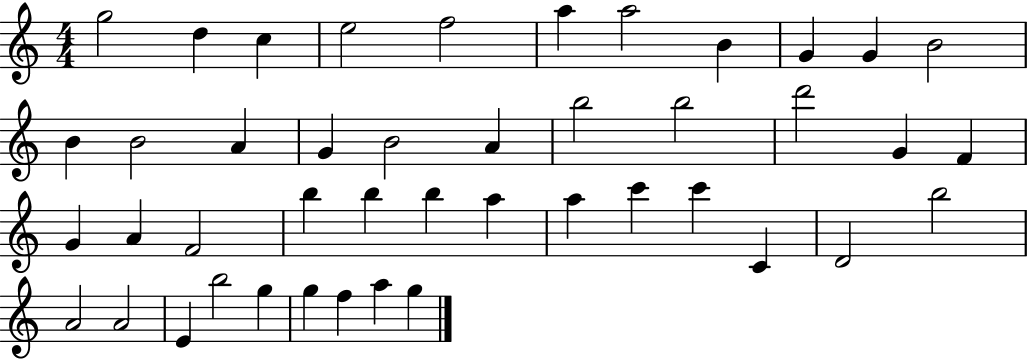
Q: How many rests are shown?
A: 0